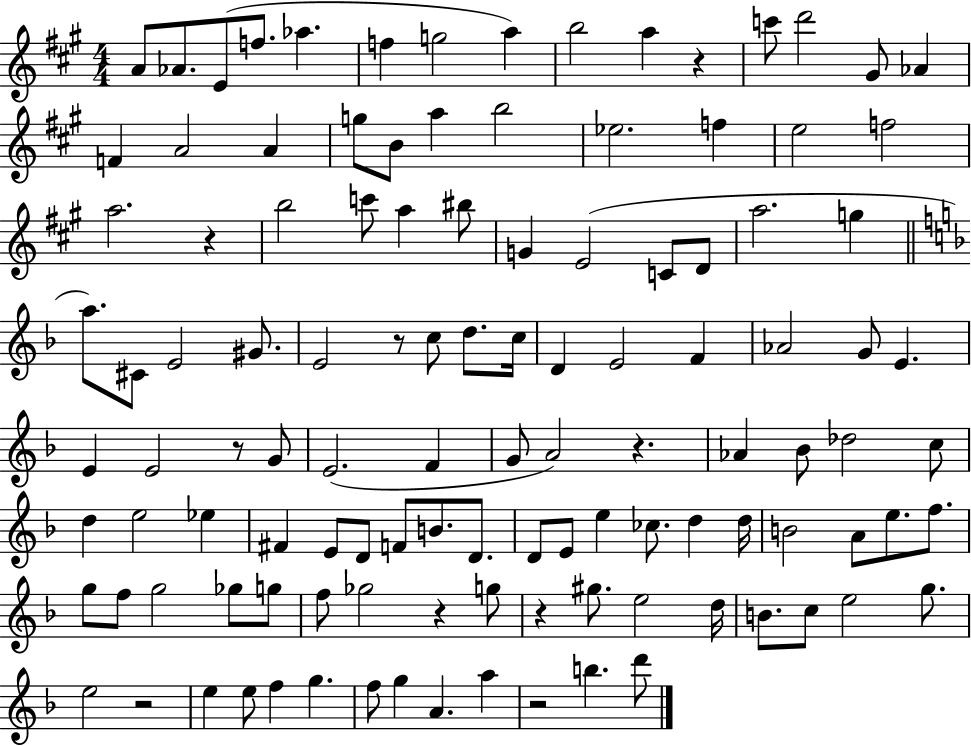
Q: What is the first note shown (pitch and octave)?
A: A4